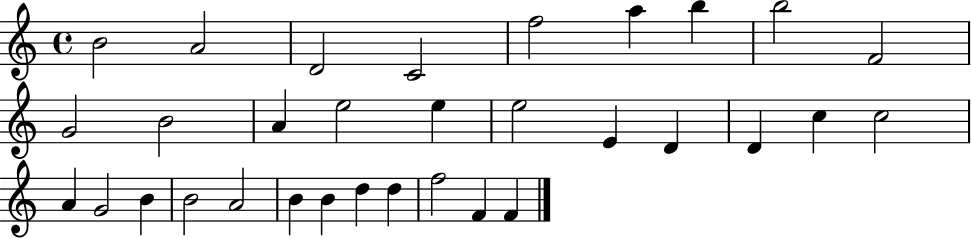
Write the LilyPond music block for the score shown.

{
  \clef treble
  \time 4/4
  \defaultTimeSignature
  \key c \major
  b'2 a'2 | d'2 c'2 | f''2 a''4 b''4 | b''2 f'2 | \break g'2 b'2 | a'4 e''2 e''4 | e''2 e'4 d'4 | d'4 c''4 c''2 | \break a'4 g'2 b'4 | b'2 a'2 | b'4 b'4 d''4 d''4 | f''2 f'4 f'4 | \break \bar "|."
}